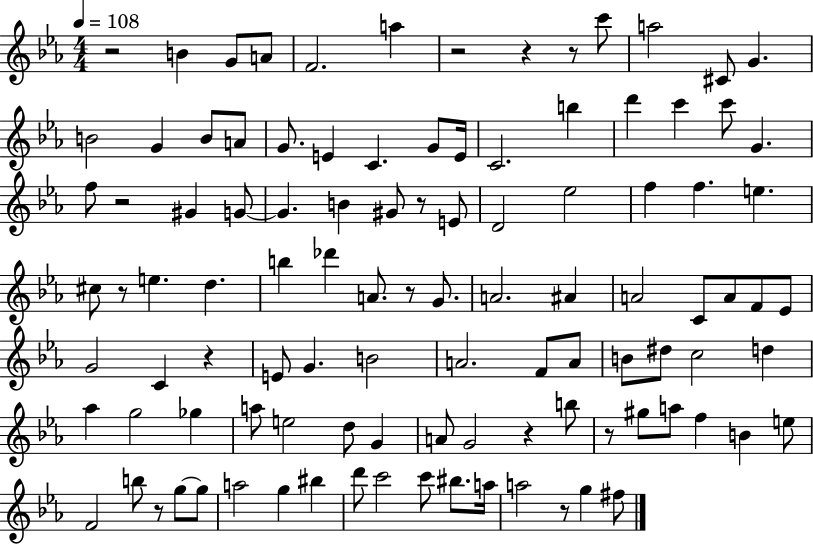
X:1
T:
M:4/4
L:1/8
Q:1/4=108
K:Eb
z4 =B2 G =A | F6 =a2 | z4 z2 z c' | =a4 ^C G3 |
=B4 G2 =B =A | G3/2 =E2 C3 G =E/2 | C6 =b2 | d'2 c'2 c' G3 |
f z4 ^G2 =G- | G3 =B2 ^G z =E | D4 e4 | f2 f3 =e3 |
^c z =e3 d3 | =b2 _d'2 =A3/2 z G3/2 | =A6 ^A2 | =A4 C =A F E |
G4 C2 z2 | =E G3 =B4 | =A6 F =A | =B ^d c4 =d2 |
a2 g4 _g2 | =a =e4 d G2 | =A G4 z2 =b | z ^g =a f2 =B2 =e |
F4 =b z g- g | =a4 g2 ^b2 | d' c'4 c' ^b3/2 =a/2 | =a4 z g2 ^f |]